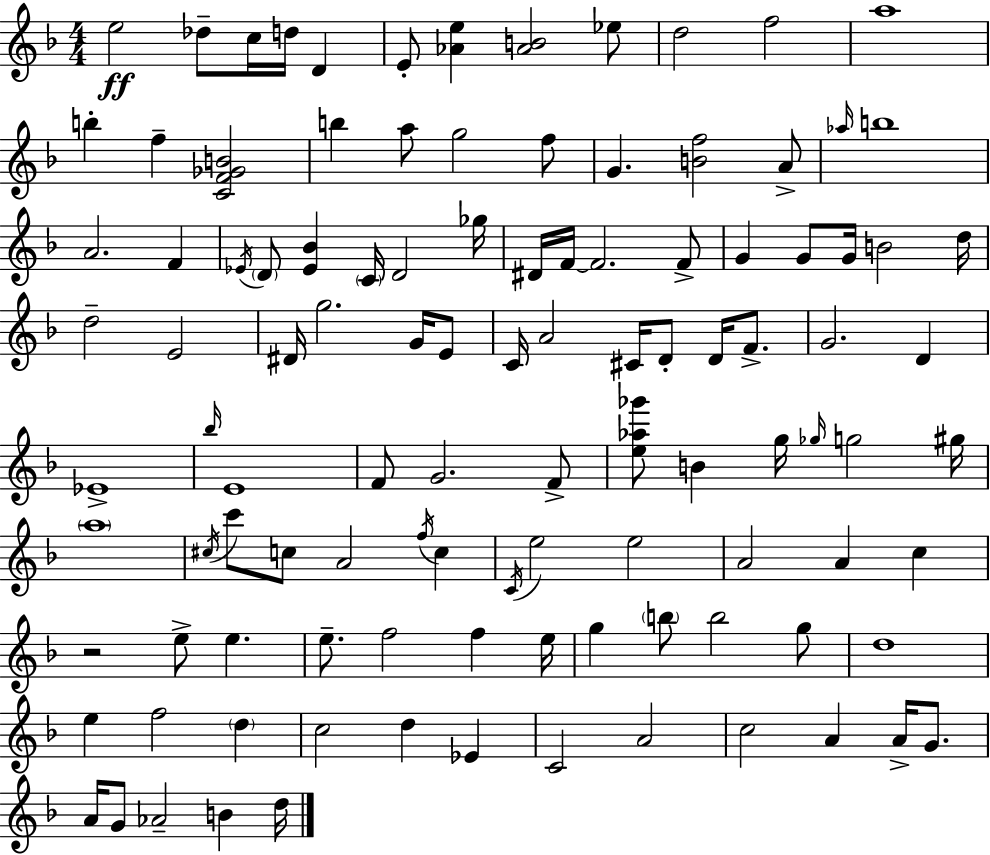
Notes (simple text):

E5/h Db5/e C5/s D5/s D4/q E4/e [Ab4,E5]/q [Ab4,B4]/h Eb5/e D5/h F5/h A5/w B5/q F5/q [C4,F4,Gb4,B4]/h B5/q A5/e G5/h F5/e G4/q. [B4,F5]/h A4/e {Ab5/s} B5/w A4/h. F4/q {Eb4/s} D4/e [Eb4,Bb4]/q C4/s D4/h Gb5/s D#4/s F4/s F4/h. F4/e G4/q G4/e G4/s B4/h D5/s D5/h E4/h D#4/s G5/h. G4/s E4/e C4/s A4/h C#4/s D4/e D4/s F4/e. G4/h. D4/q Eb4/w {Bb5/s} E4/w F4/e G4/h. F4/e [E5,Ab5,Gb6]/e B4/q G5/s {Gb5/s} G5/h G#5/s A5/w {C#5/s} C6/e C5/e A4/h {F5/s} C5/q {C4/s} E5/h E5/h A4/h A4/q C5/q R/h E5/e E5/q. E5/e. F5/h F5/q E5/s G5/q B5/e B5/h G5/e D5/w E5/q F5/h D5/q C5/h D5/q Eb4/q C4/h A4/h C5/h A4/q A4/s G4/e. A4/s G4/e Ab4/h B4/q D5/s